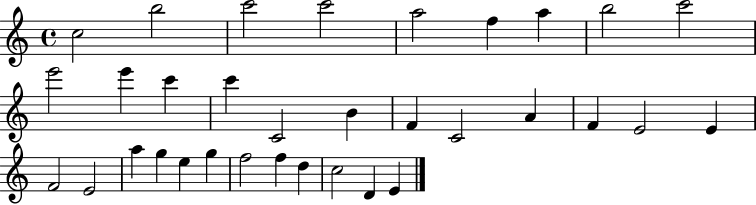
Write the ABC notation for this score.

X:1
T:
M:C
L:1/8
K:C
c4 b4 | c'4 c'4 | a4 f2 a2 | b4 c'4 |
e'4 e'2 c'2 | c'2 C4 B2 | F2 C4 A2 | F2 E4 E2 |
F4 E4 | a2 g2 e2 g2 | f4 f2 d2 | c4 D2 E2 |]